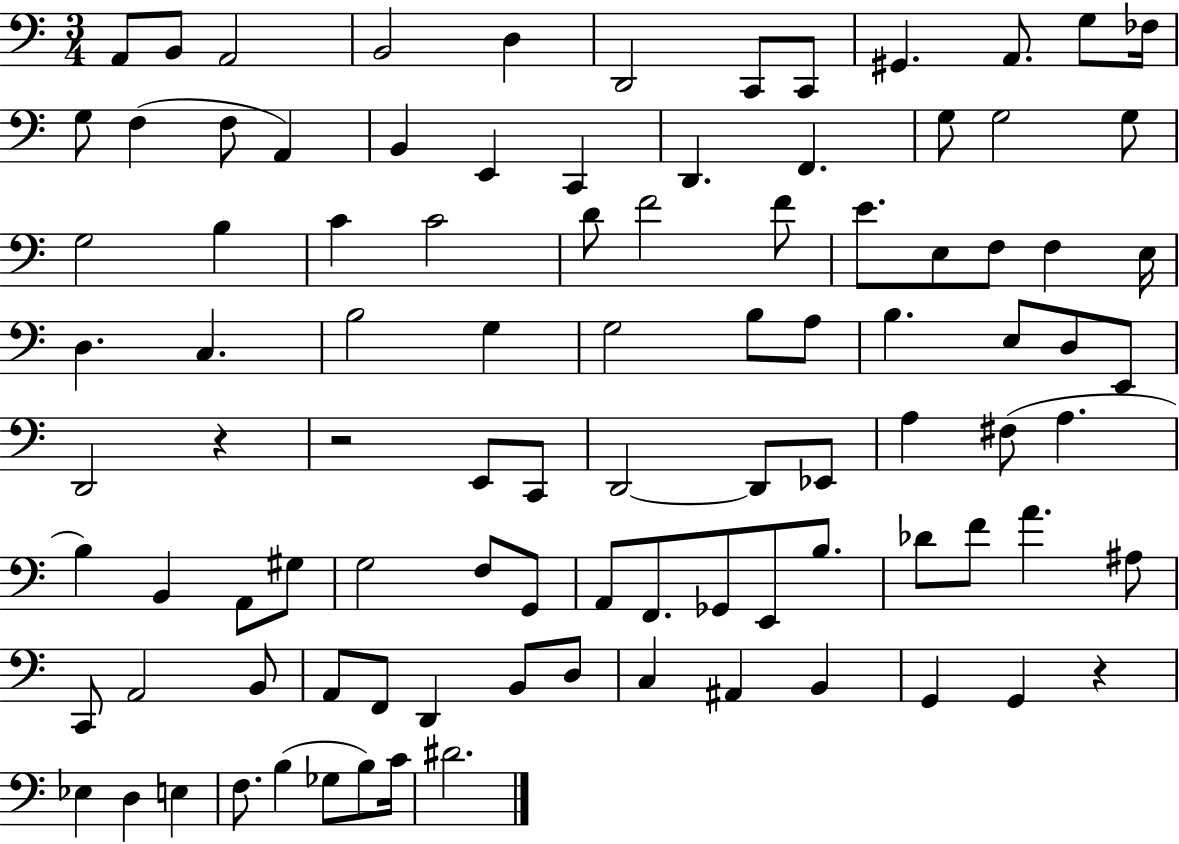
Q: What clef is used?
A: bass